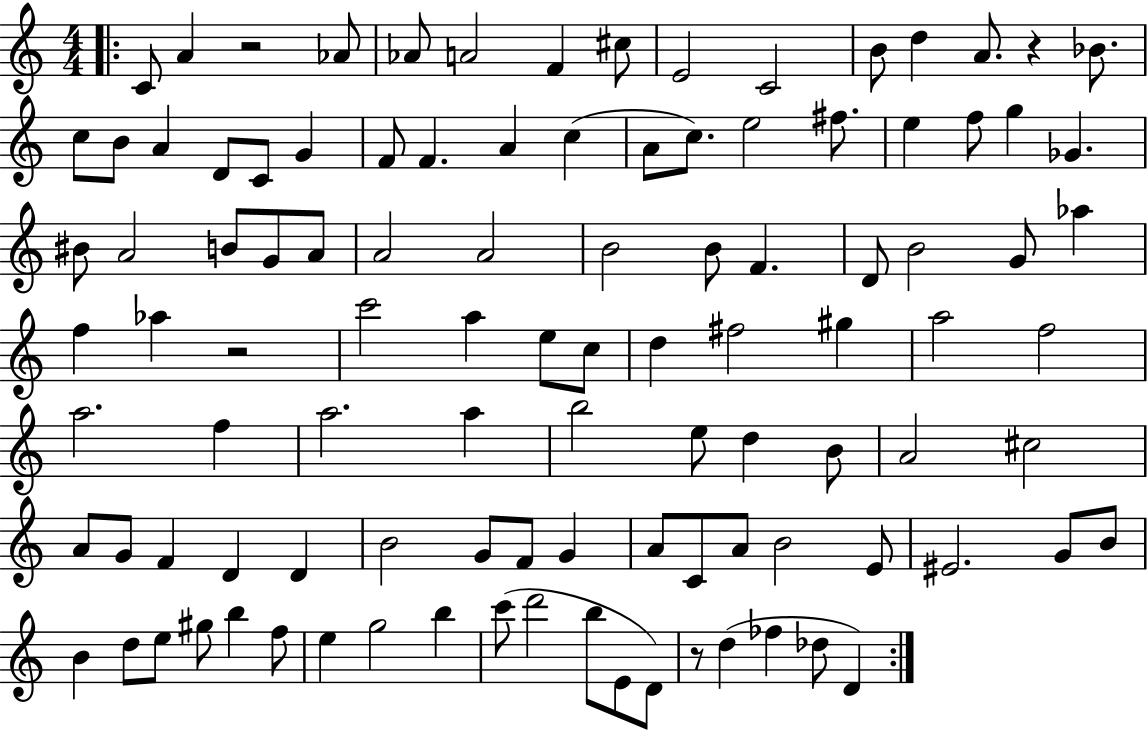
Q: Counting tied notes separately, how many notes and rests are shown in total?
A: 105